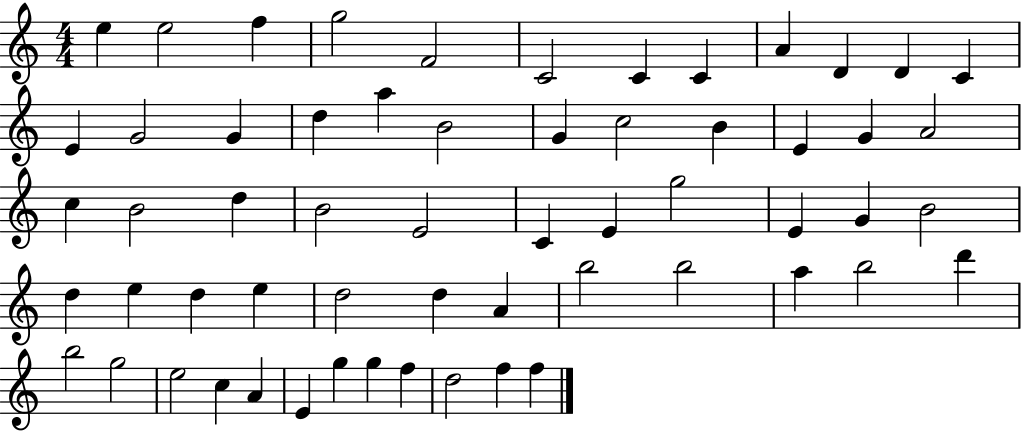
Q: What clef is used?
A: treble